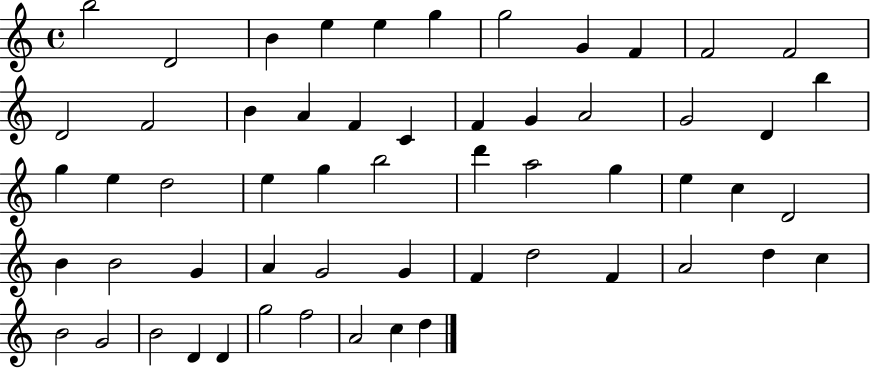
X:1
T:
M:C
L:1/8
K:C
b4 D4 | B2 e2 e2 g2 | g4 G2 F2 | F4 F4 |
D4 F4 | B2 A2 F2 C2 | F2 G2 A4 | G4 D2 b2 |
g2 e2 d4 | e2 g2 b4 | d'2 a4 g2 | e2 c2 D4 |
B2 B4 G2 | A2 G4 G2 | F2 d4 F2 | A4 d2 c2 |
B4 G4 | B4 D2 D2 | g4 f4 | A4 c2 d2 |]